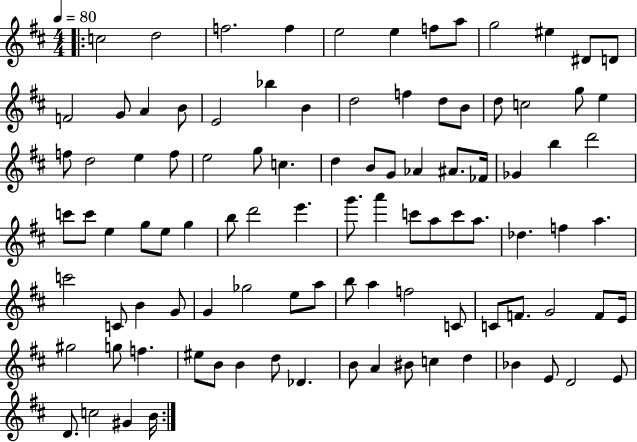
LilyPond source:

{
  \clef treble
  \numericTimeSignature
  \time 4/4
  \key d \major
  \tempo 4 = 80
  \repeat volta 2 { \bar ".|:" c''2 d''2 | f''2. f''4 | e''2 e''4 f''8 a''8 | g''2 eis''4 dis'8 d'8 | \break f'2 g'8 a'4 b'8 | e'2 bes''4 b'4 | d''2 f''4 d''8 b'8 | d''8 c''2 g''8 e''4 | \break f''8 d''2 e''4 f''8 | e''2 g''8 c''4. | d''4 b'8 g'8 aes'4 ais'8. fes'16 | ges'4 b''4 d'''2 | \break c'''8 c'''8 e''4 g''8 e''8 g''4 | b''8 d'''2 e'''4. | g'''8. a'''4 c'''8 a''8 c'''8 a''8. | des''4. f''4 a''4. | \break c'''2 c'8 b'4 g'8 | g'4 ges''2 e''8 a''8 | b''8 a''4 f''2 c'8 | c'8 f'8. g'2 f'8 e'16 | \break gis''2 g''8 f''4. | eis''8 b'8 b'4 d''8 des'4. | b'8 a'4 bis'8 c''4 d''4 | bes'4 e'8 d'2 e'8 | \break d'8. c''2 gis'4 b'16 | }
}